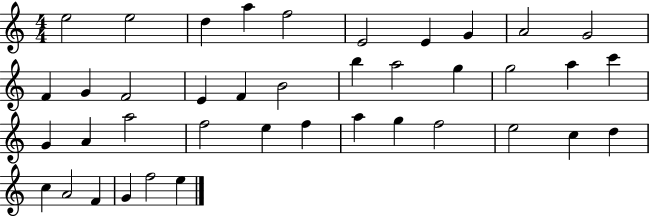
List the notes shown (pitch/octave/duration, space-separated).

E5/h E5/h D5/q A5/q F5/h E4/h E4/q G4/q A4/h G4/h F4/q G4/q F4/h E4/q F4/q B4/h B5/q A5/h G5/q G5/h A5/q C6/q G4/q A4/q A5/h F5/h E5/q F5/q A5/q G5/q F5/h E5/h C5/q D5/q C5/q A4/h F4/q G4/q F5/h E5/q